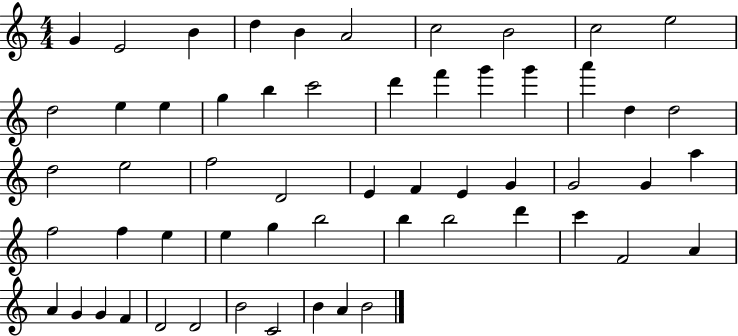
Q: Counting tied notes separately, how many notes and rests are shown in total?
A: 57